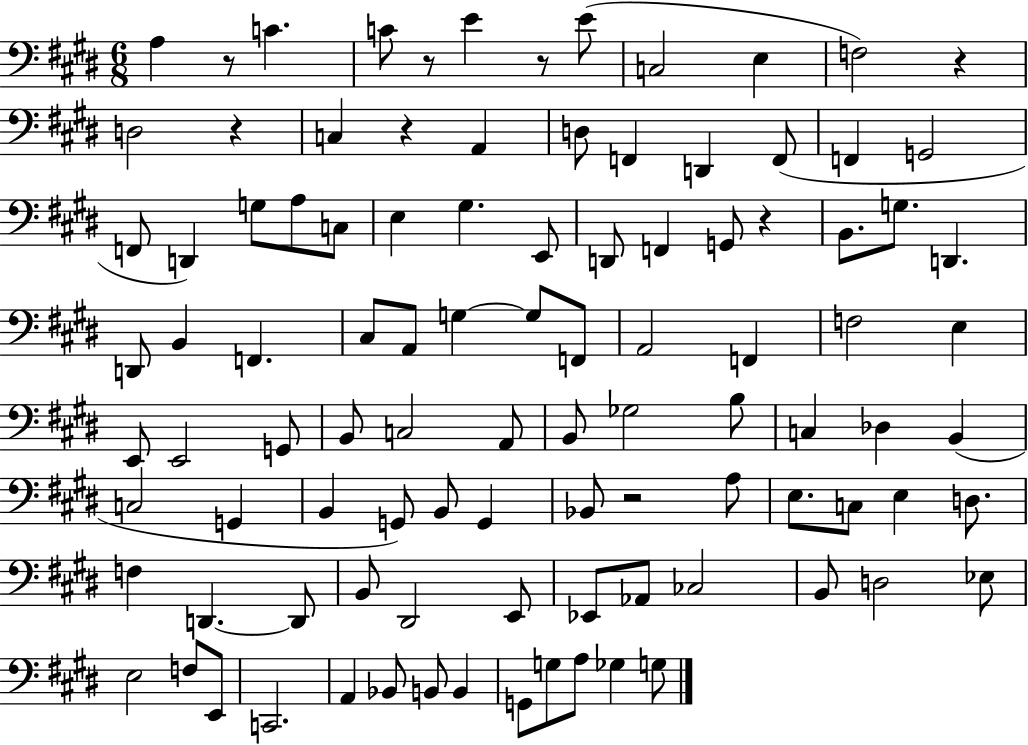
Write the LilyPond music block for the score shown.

{
  \clef bass
  \numericTimeSignature
  \time 6/8
  \key e \major
  a4 r8 c'4. | c'8 r8 e'4 r8 e'8( | c2 e4 | f2) r4 | \break d2 r4 | c4 r4 a,4 | d8 f,4 d,4 f,8( | f,4 g,2 | \break f,8 d,4) g8 a8 c8 | e4 gis4. e,8 | d,8 f,4 g,8 r4 | b,8. g8. d,4. | \break d,8 b,4 f,4. | cis8 a,8 g4~ g8 f,8 | a,2 f,4 | f2 e4 | \break e,8 e,2 g,8 | b,8 c2 a,8 | b,8 ges2 b8 | c4 des4 b,4( | \break c2 g,4 | b,4 g,8) b,8 g,4 | bes,8 r2 a8 | e8. c8 e4 d8. | \break f4 d,4.~ d,8 | b,8 dis,2 e,8 | ees,8 aes,8 ces2 | b,8 d2 ees8 | \break e2 f8 e,8 | c,2. | a,4 bes,8 b,8 b,4 | g,8 g8 a8 ges4 g8 | \break \bar "|."
}